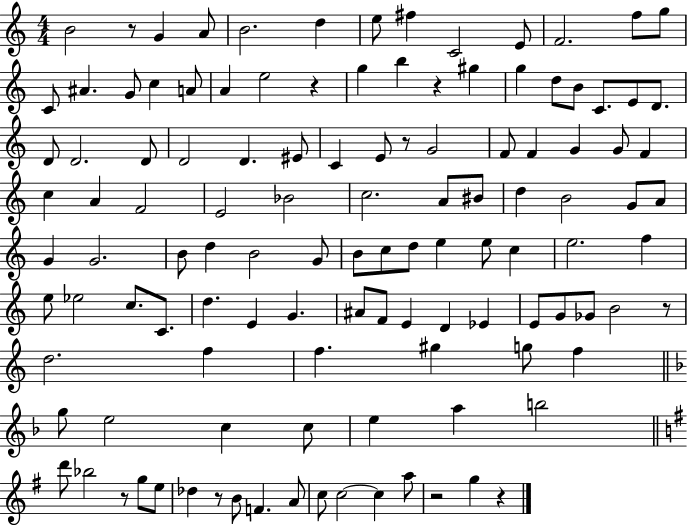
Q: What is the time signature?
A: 4/4